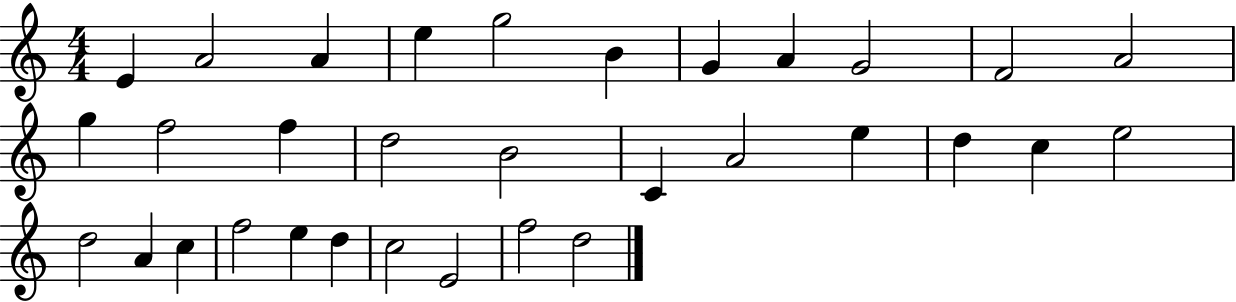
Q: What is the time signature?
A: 4/4